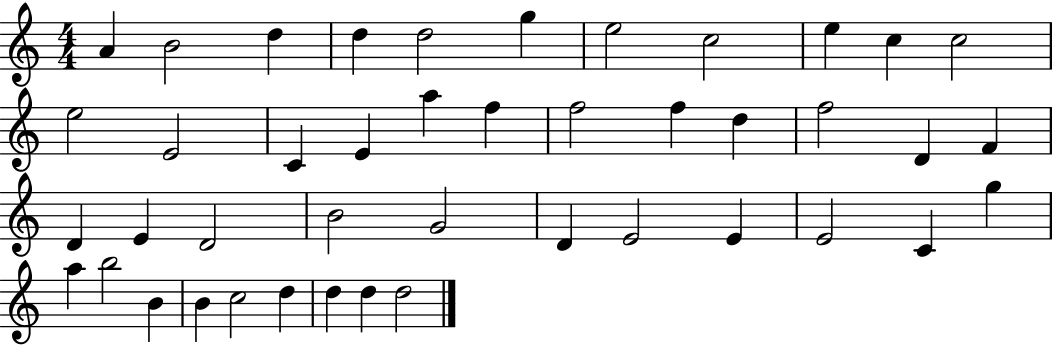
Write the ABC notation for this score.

X:1
T:
M:4/4
L:1/8
K:C
A2 B4 d2 | d2 d4 g2 | e4 c4 | e2 c2 c4 |
e4 E4 | C2 E2 a2 f2 | f4 f2 d2 | f4 D2 F2 |
D2 E2 D4 | B4 G4 | D2 E4 E2 | E4 C2 g2 |
a2 b4 B2 | B2 c4 d2 | d2 d2 d4 |]